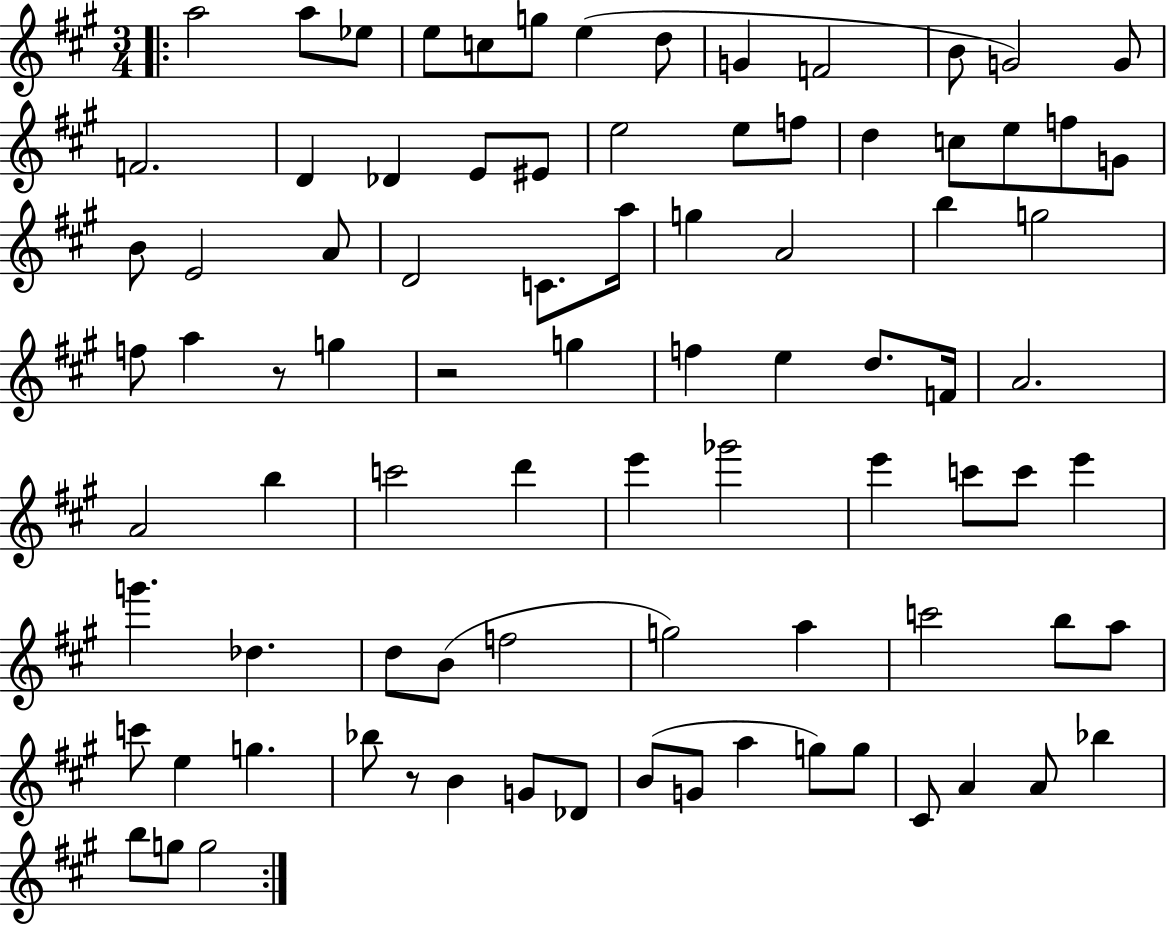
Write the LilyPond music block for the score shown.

{
  \clef treble
  \numericTimeSignature
  \time 3/4
  \key a \major
  \repeat volta 2 { \bar ".|:" a''2 a''8 ees''8 | e''8 c''8 g''8 e''4( d''8 | g'4 f'2 | b'8 g'2) g'8 | \break f'2. | d'4 des'4 e'8 eis'8 | e''2 e''8 f''8 | d''4 c''8 e''8 f''8 g'8 | \break b'8 e'2 a'8 | d'2 c'8. a''16 | g''4 a'2 | b''4 g''2 | \break f''8 a''4 r8 g''4 | r2 g''4 | f''4 e''4 d''8. f'16 | a'2. | \break a'2 b''4 | c'''2 d'''4 | e'''4 ges'''2 | e'''4 c'''8 c'''8 e'''4 | \break g'''4. des''4. | d''8 b'8( f''2 | g''2) a''4 | c'''2 b''8 a''8 | \break c'''8 e''4 g''4. | bes''8 r8 b'4 g'8 des'8 | b'8( g'8 a''4 g''8) g''8 | cis'8 a'4 a'8 bes''4 | \break b''8 g''8 g''2 | }
}